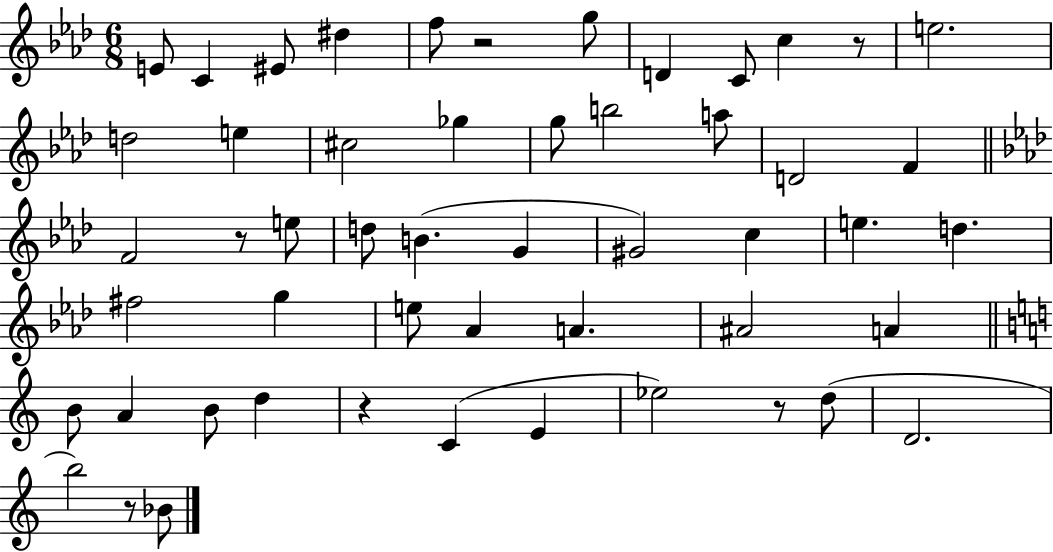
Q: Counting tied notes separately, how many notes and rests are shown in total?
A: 52